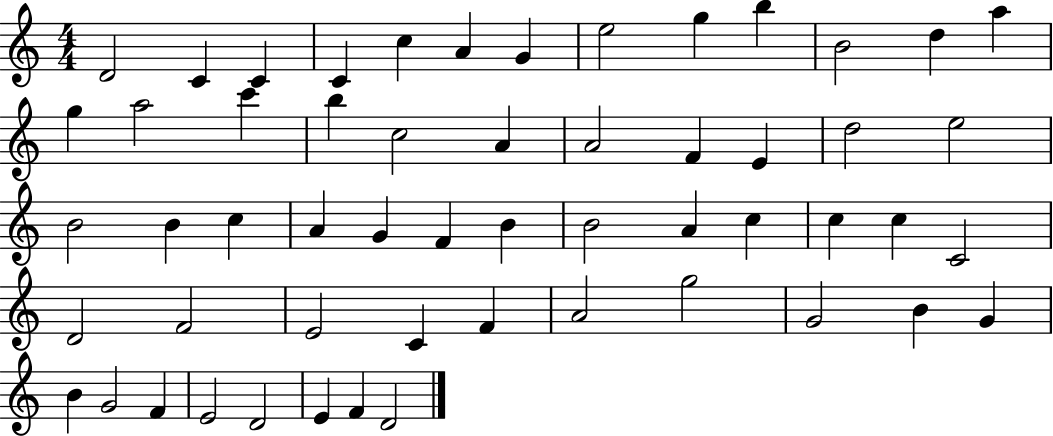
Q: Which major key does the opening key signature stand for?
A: C major